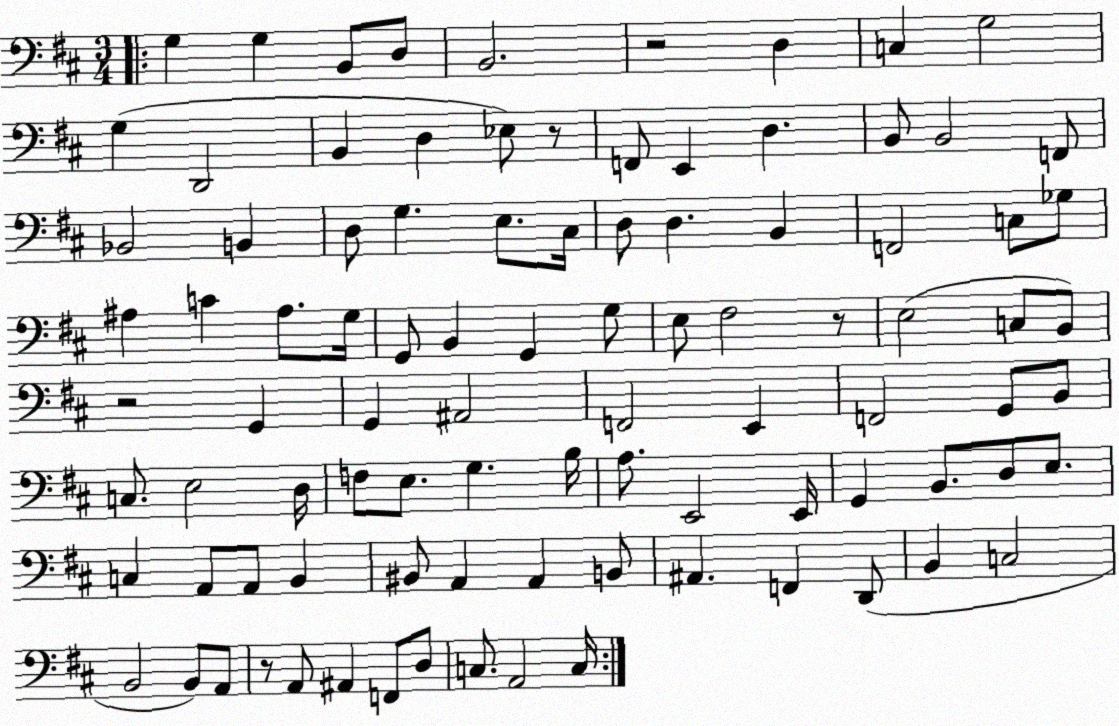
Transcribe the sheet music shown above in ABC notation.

X:1
T:
M:3/4
L:1/8
K:D clef=bass
|: G,2 G,2 B,, D, | B,,6 | z4 D,2 | =C,2 G,4 |
(G,2 D,,4 | B,,2 D,2 _E,) z | =F,, E,,2 D,3 | B,, B,,4 =F,, |
_B,,4 =B,,2 | D, G,3 E,3/2 C,/2 | D, D,3 B,,2 | =F,,4 =C, _G, |
^A,2 =C2 ^A,3/2 G,/2 | G,, B,,2 G,,2 G, | E, F,4 z | (E,4 =C, B,,) |
z4 G,,2 | G,,2 ^A,,4 | =F,,4 E,,2 | =F,,4 G,, B,, |
=C,3/2 E,4 D,/2 | =F, E,3/2 G,3 B,/2 | A,3/2 E,,4 E,,/2 | G,,2 B,,3/2 D, E,3/2 |
=C,2 A,, A,, B,,2 | ^B,, A,,2 A,,2 =B,, | ^A,,3 =F,,2 (D,, | B,,2 =C,4 |
B,,4 B,,) A,, | z A,, ^A,,2 =F,, D, | =C,3/2 A,,4 =C,/2 :|